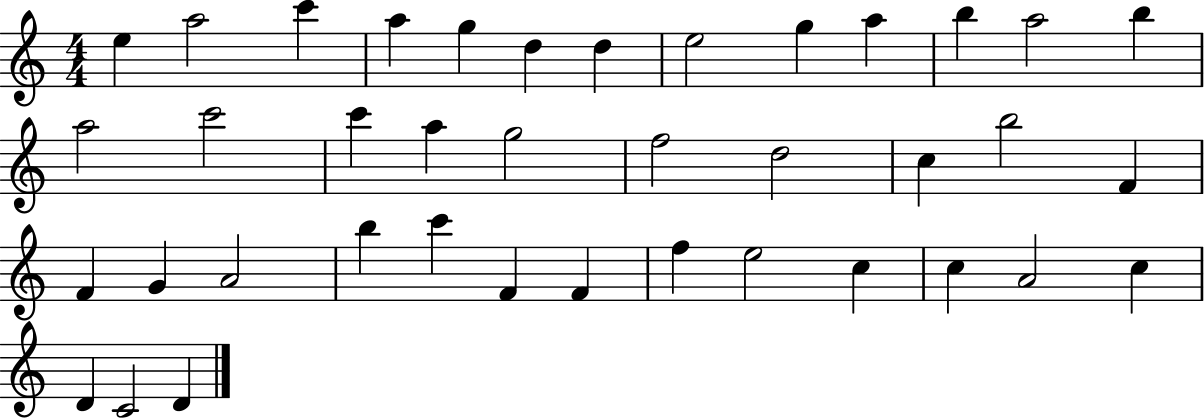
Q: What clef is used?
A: treble